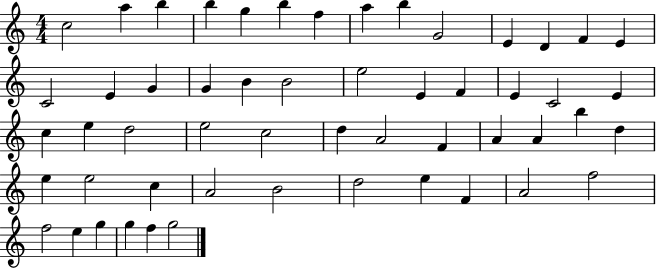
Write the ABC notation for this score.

X:1
T:
M:4/4
L:1/8
K:C
c4 a2 b2 | b2 g2 b2 f2 | a2 b2 G4 | E2 D2 F2 E2 |
C4 E2 G2 | G2 B2 B4 | e4 E2 F2 | E2 C4 E2 |
c2 e2 d4 | e4 c4 | d2 A4 F2 | A2 A2 b2 d2 |
e2 e4 c2 | A4 B4 | d4 e2 F2 | A4 f4 |
f4 e2 g2 | g2 f2 g4 |]